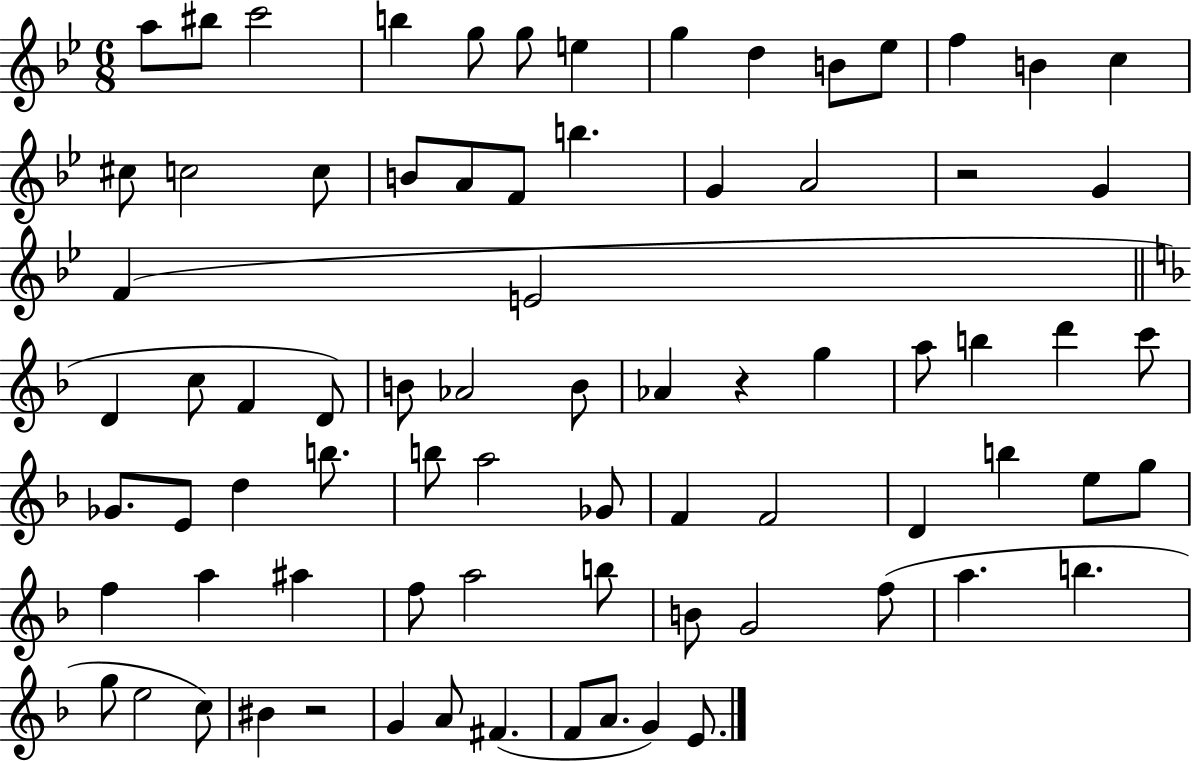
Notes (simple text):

A5/e B#5/e C6/h B5/q G5/e G5/e E5/q G5/q D5/q B4/e Eb5/e F5/q B4/q C5/q C#5/e C5/h C5/e B4/e A4/e F4/e B5/q. G4/q A4/h R/h G4/q F4/q E4/h D4/q C5/e F4/q D4/e B4/e Ab4/h B4/e Ab4/q R/q G5/q A5/e B5/q D6/q C6/e Gb4/e. E4/e D5/q B5/e. B5/e A5/h Gb4/e F4/q F4/h D4/q B5/q E5/e G5/e F5/q A5/q A#5/q F5/e A5/h B5/e B4/e G4/h F5/e A5/q. B5/q. G5/e E5/h C5/e B#4/q R/h G4/q A4/e F#4/q. F4/e A4/e. G4/q E4/e.